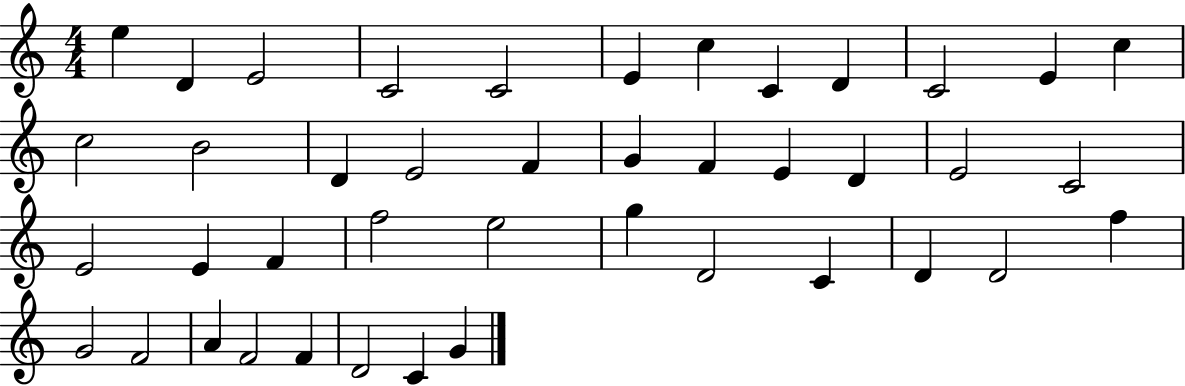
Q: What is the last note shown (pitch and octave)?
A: G4